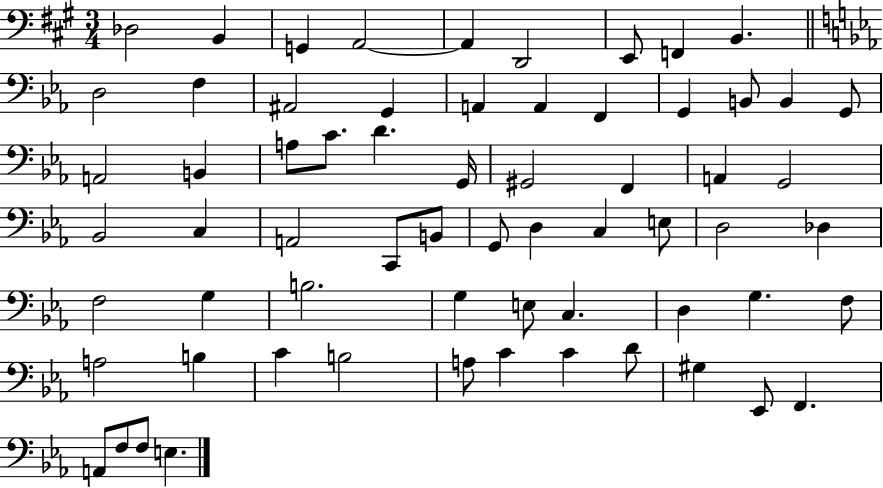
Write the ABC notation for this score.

X:1
T:
M:3/4
L:1/8
K:A clef=bass
_D,4 B,,2 | =G,,2 A,,4- | A,,2 D,,4 | E,, =F,,2 B,,3 ||
K:Eb clef=bass
D,4 F,2 | ^A,,4 G,,2 | =A,,2 =A,,2 F,,2 | G,,2 =B,, =B,,2 G,, |
=A,,4 =B,,2 | =A, C3/2 D3 G,,/2 | ^G,,4 F,,2 | =A,,2 G,,4 |
B,,4 C,2 | =A,,4 C,, =B,, | G,, D,2 C,2 =E, | D,4 _D,2 |
F,4 G,2 | =B,6 | G,2 =E, C,3 | D,2 G,3 F, |
=A,4 =B,2 | C2 =B,4 | =A, C2 C2 D | ^G,2 E,, F,,3 |
=A,, F, F, =E,3 |]